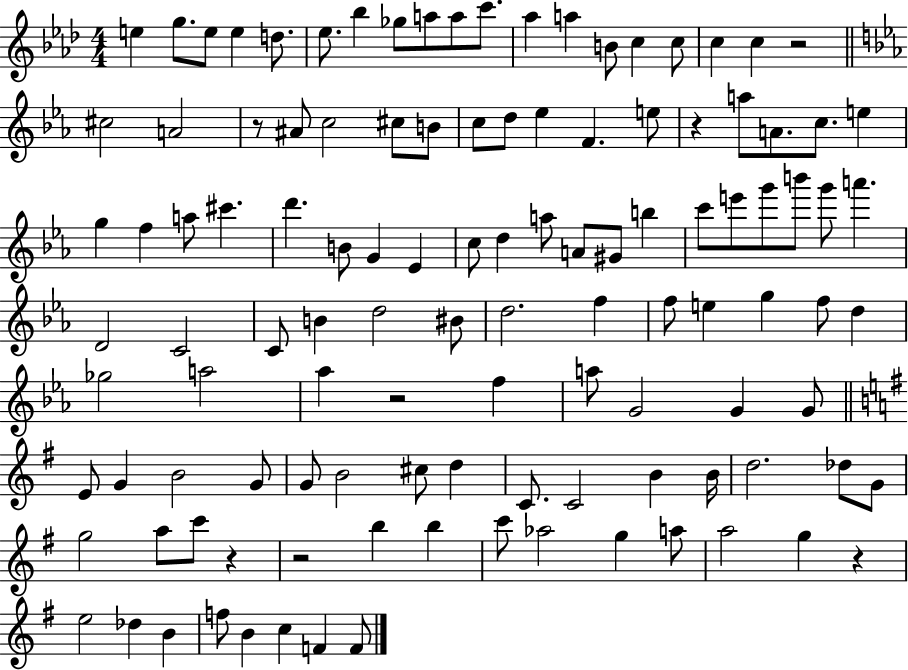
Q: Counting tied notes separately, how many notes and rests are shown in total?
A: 115